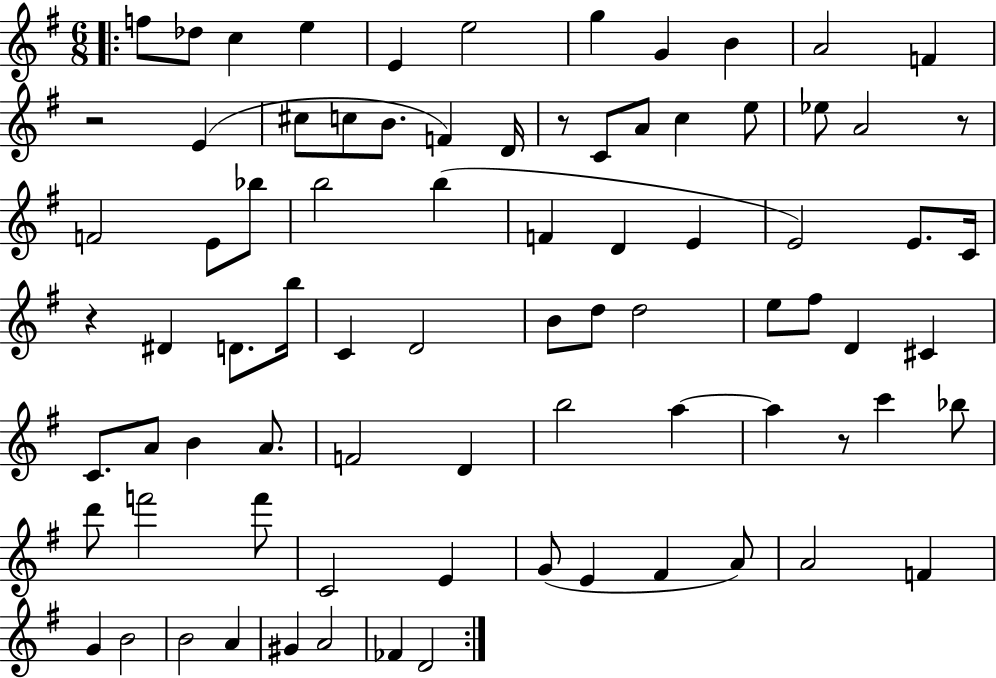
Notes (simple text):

F5/e Db5/e C5/q E5/q E4/q E5/h G5/q G4/q B4/q A4/h F4/q R/h E4/q C#5/e C5/e B4/e. F4/q D4/s R/e C4/e A4/e C5/q E5/e Eb5/e A4/h R/e F4/h E4/e Bb5/e B5/h B5/q F4/q D4/q E4/q E4/h E4/e. C4/s R/q D#4/q D4/e. B5/s C4/q D4/h B4/e D5/e D5/h E5/e F#5/e D4/q C#4/q C4/e. A4/e B4/q A4/e. F4/h D4/q B5/h A5/q A5/q R/e C6/q Bb5/e D6/e F6/h F6/e C4/h E4/q G4/e E4/q F#4/q A4/e A4/h F4/q G4/q B4/h B4/h A4/q G#4/q A4/h Fb4/q D4/h